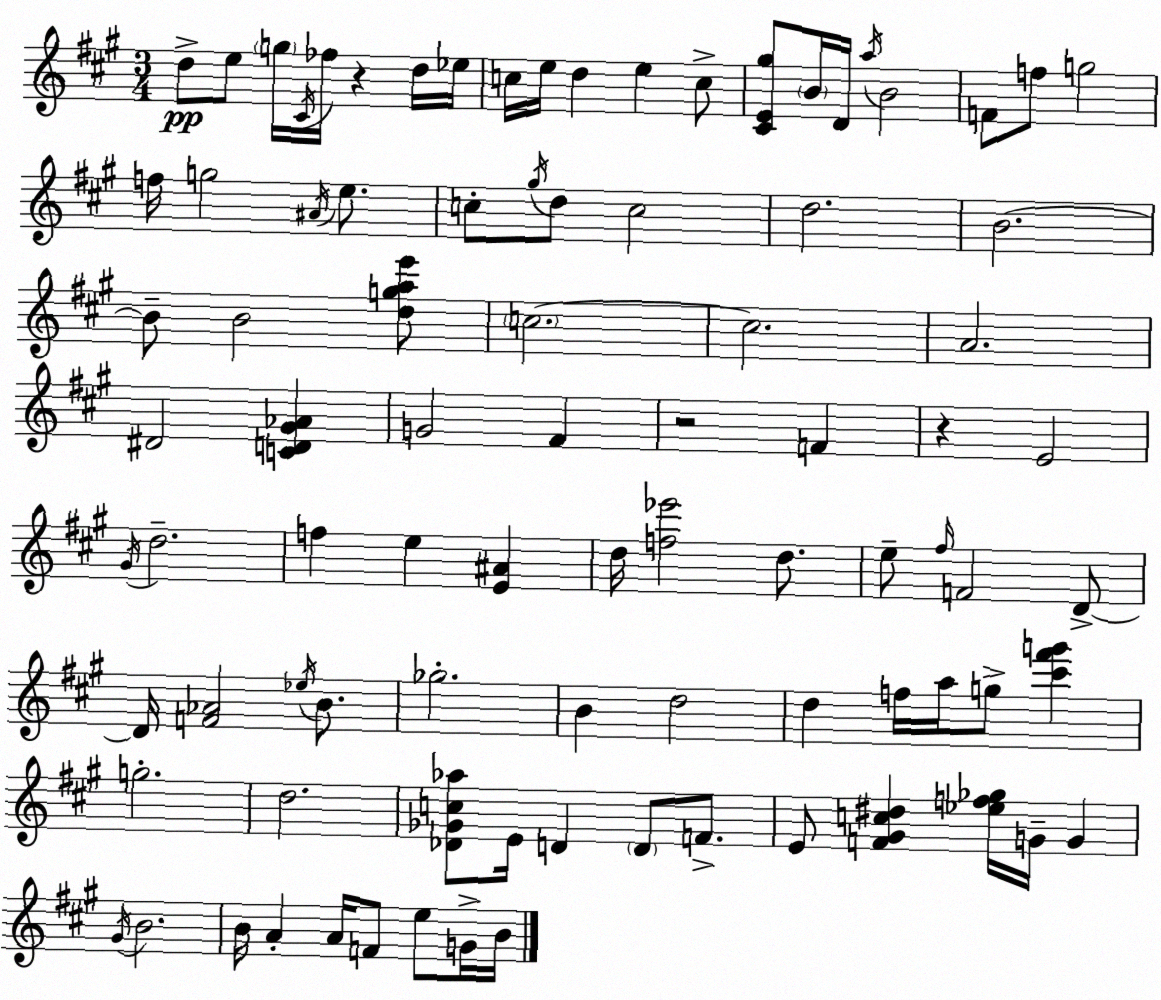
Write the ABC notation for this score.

X:1
T:
M:3/4
L:1/8
K:A
!pp!!accent!d e =g/2 {/C/2} _f/2 z2 d/2 _e/2 | =c/2 e/2 d2 e2 !accent!=c | [CEg] B/2 D/2 {/a/2} B4 | =F =f =g4 |
=f/2 =g4 {/^A/2} e3/2 | .=c {/g/2} d =c4 | d6 | B6- |
!tenuto!B B4 [d=gae'] | =c6- | =c6 | A6 |
^D4 [=C=DG_A]2 | =G4 F2 | z4 =F2 | z2 E4 |
{/G/2} !tenuto!d6 | =f2 e2 [E^A]2 | d/2 [=f_e']4 d3/2 | !tenuto!e {f/2} =F4 !accent!D- |
D/2 [=F_A]4 {/_e/2} B3/2 | ._g6 | B2 d4 | d2 =f/2 a/2 !accent!=g [c'^f'=g']2 |
.=g6 | d6 | [_D_G=c_a] E/2 =D2 =D !accent!=F3/2 | E [=FG=c^d]2 [_e=f_g]/2 !tenuto!=G/2 =G2 |
{/G/2} B6 | B/2 .A2 A/2 =F e !accent!=G/2 B/2 |]